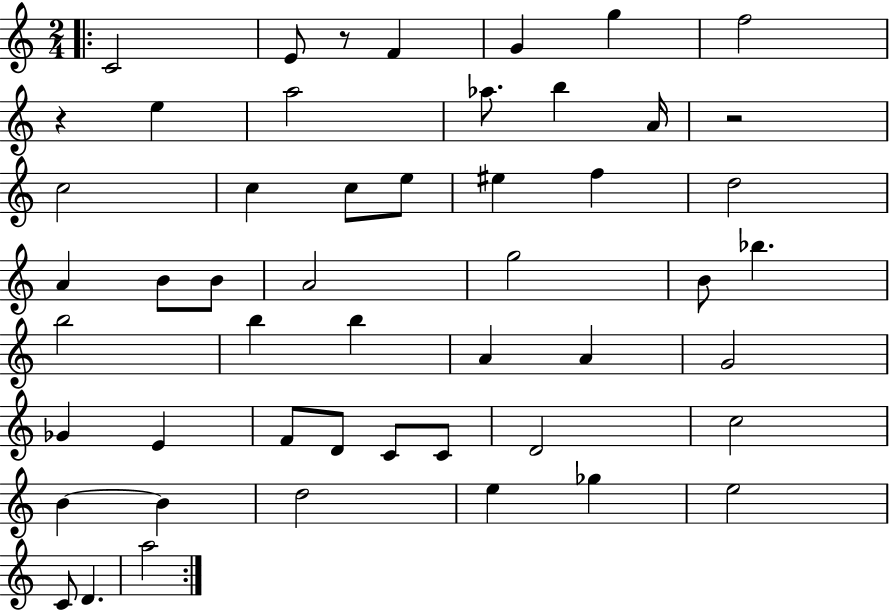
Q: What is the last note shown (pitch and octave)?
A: A5